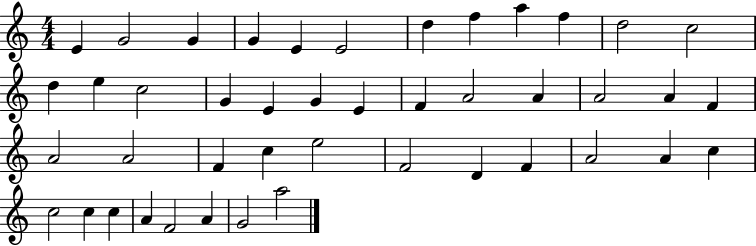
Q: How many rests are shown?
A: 0